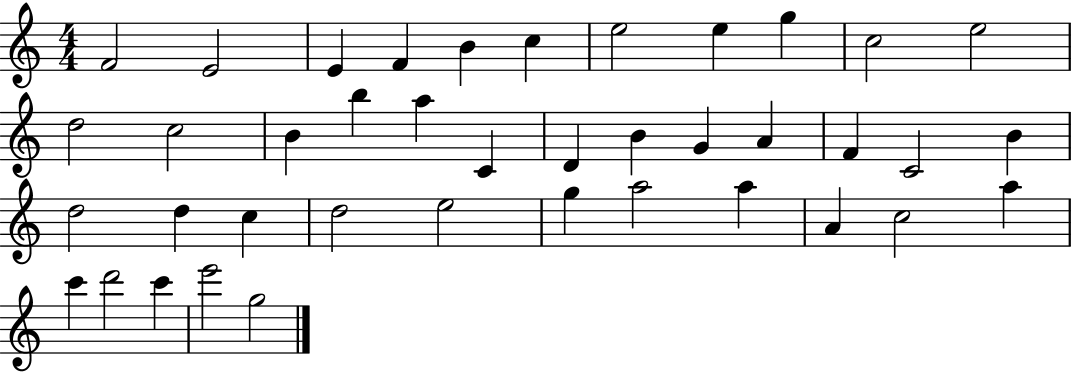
{
  \clef treble
  \numericTimeSignature
  \time 4/4
  \key c \major
  f'2 e'2 | e'4 f'4 b'4 c''4 | e''2 e''4 g''4 | c''2 e''2 | \break d''2 c''2 | b'4 b''4 a''4 c'4 | d'4 b'4 g'4 a'4 | f'4 c'2 b'4 | \break d''2 d''4 c''4 | d''2 e''2 | g''4 a''2 a''4 | a'4 c''2 a''4 | \break c'''4 d'''2 c'''4 | e'''2 g''2 | \bar "|."
}